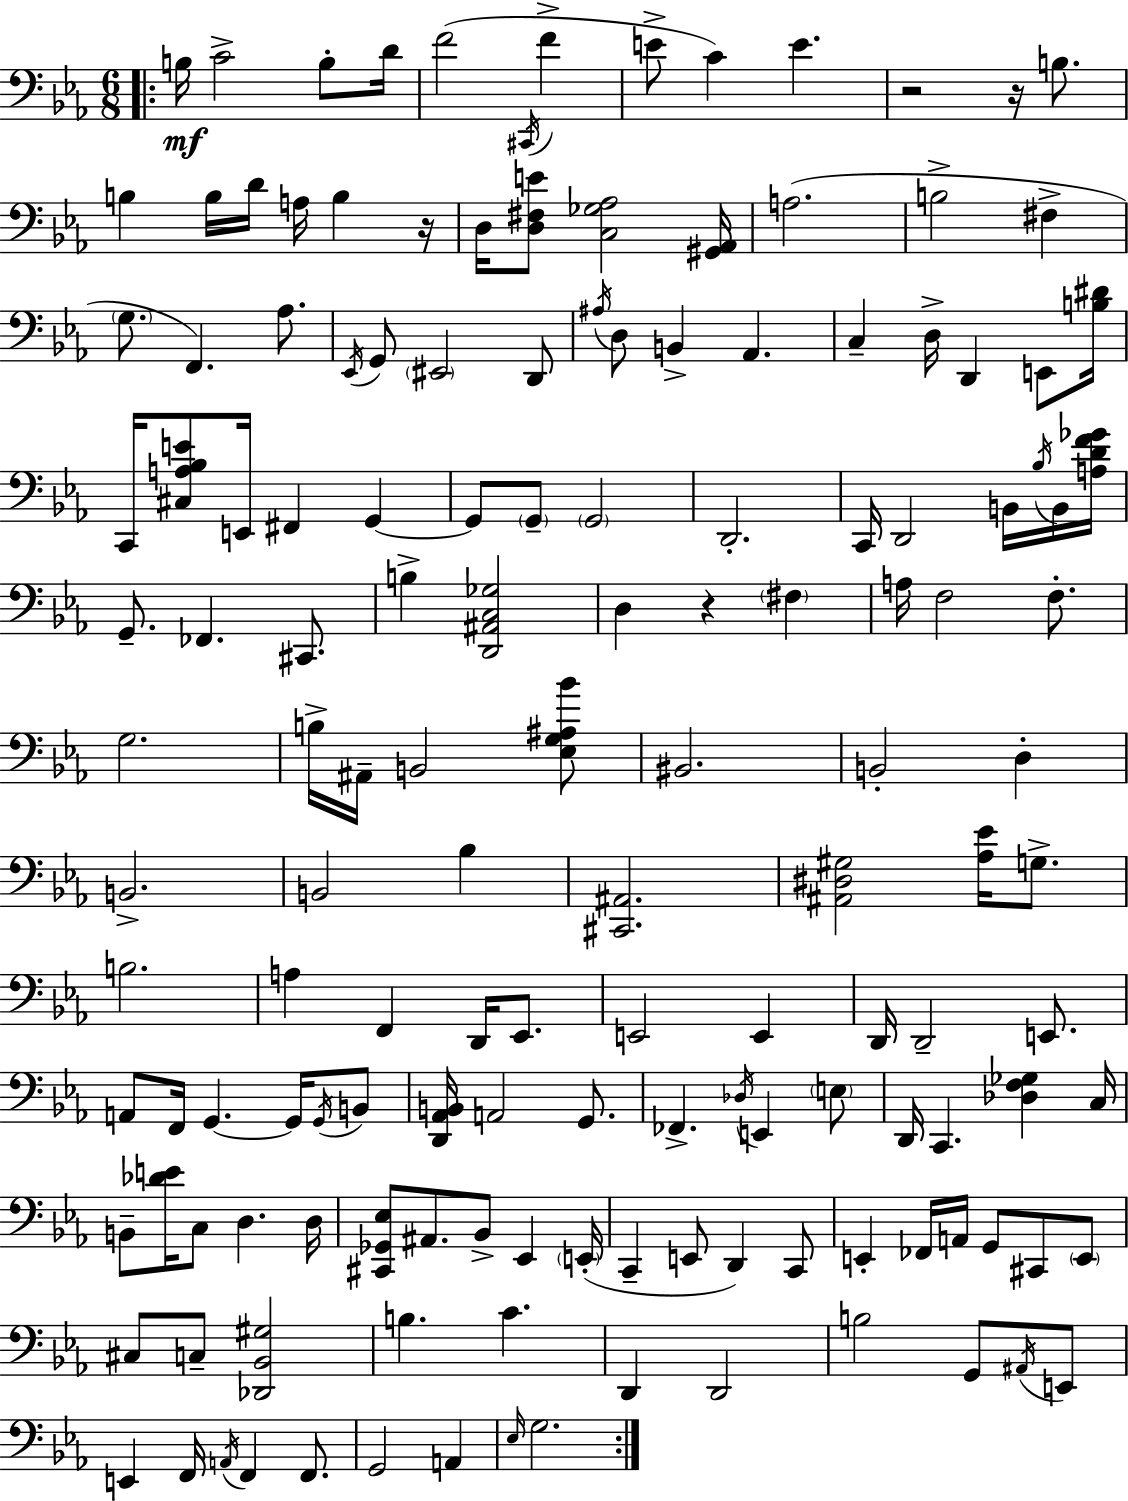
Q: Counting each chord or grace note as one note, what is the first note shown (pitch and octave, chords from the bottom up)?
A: B3